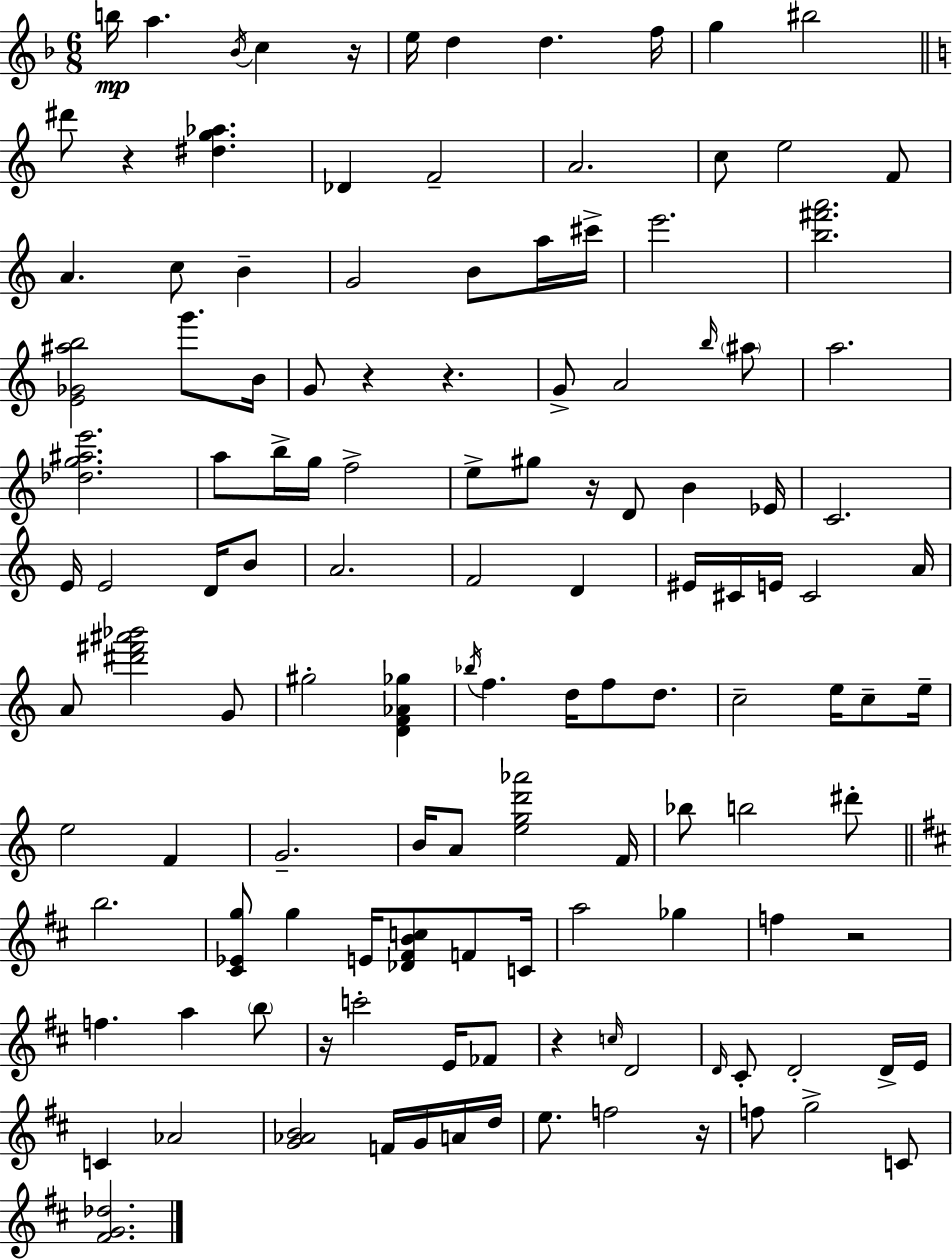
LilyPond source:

{
  \clef treble
  \numericTimeSignature
  \time 6/8
  \key f \major
  b''16\mp a''4. \acciaccatura { bes'16 } c''4 r16 | e''16 d''4 d''4. f''16 | g''4 bis''2 | \bar "||" \break \key a \minor dis'''8 r4 <dis'' g'' aes''>4. | des'4 f'2-- | a'2. | c''8 e''2 f'8 | \break a'4. c''8 b'4-- | g'2 b'8 a''16 cis'''16-> | e'''2. | <b'' fis''' a'''>2. | \break <e' ges' ais'' b''>2 g'''8. b'16 | g'8 r4 r4. | g'8-> a'2 \grace { b''16 } \parenthesize ais''8 | a''2. | \break <des'' g'' ais'' e'''>2. | a''8 b''16-> g''16 f''2-> | e''8-> gis''8 r16 d'8 b'4 ees'16 | c'2. | \break e'16 e'2 d'16 b'8 | a'2. | f'2 d'4 | eis'16 cis'16 e'16 cis'2 a'16 | \break a'8 <dis''' fis''' ais''' bes'''>2 g'8 | gis''2-. <d' f' aes' ges''>4 | \acciaccatura { bes''16 } f''4. d''16 f''8 d''8. | c''2-- e''16 c''8-- e''16-- | \break e''2 f'4 | g'2.-- | b'16 a'8 <e'' g'' d''' aes'''>2 f'16 | bes''8 b''2 dis'''8-. | \break \bar "||" \break \key d \major b''2. | <cis' ees' g''>8 g''4 e'16 <des' fis' b' c''>8 f'8 c'16 | a''2 ges''4 | f''4 r2 | \break f''4. a''4 \parenthesize b''8 | r16 c'''2-. e'16 fes'8 | r4 \grace { c''16 } d'2 | \grace { d'16 } cis'8-. d'2-. d'16-> e'16 | \break c'4 aes'2 | <g' aes' b'>2 f'16 g'16 a'16 d''16 | e''8. f''2 r16 | f''8 g''2-> c'8 | \break <fis' g' des''>2. | \bar "|."
}